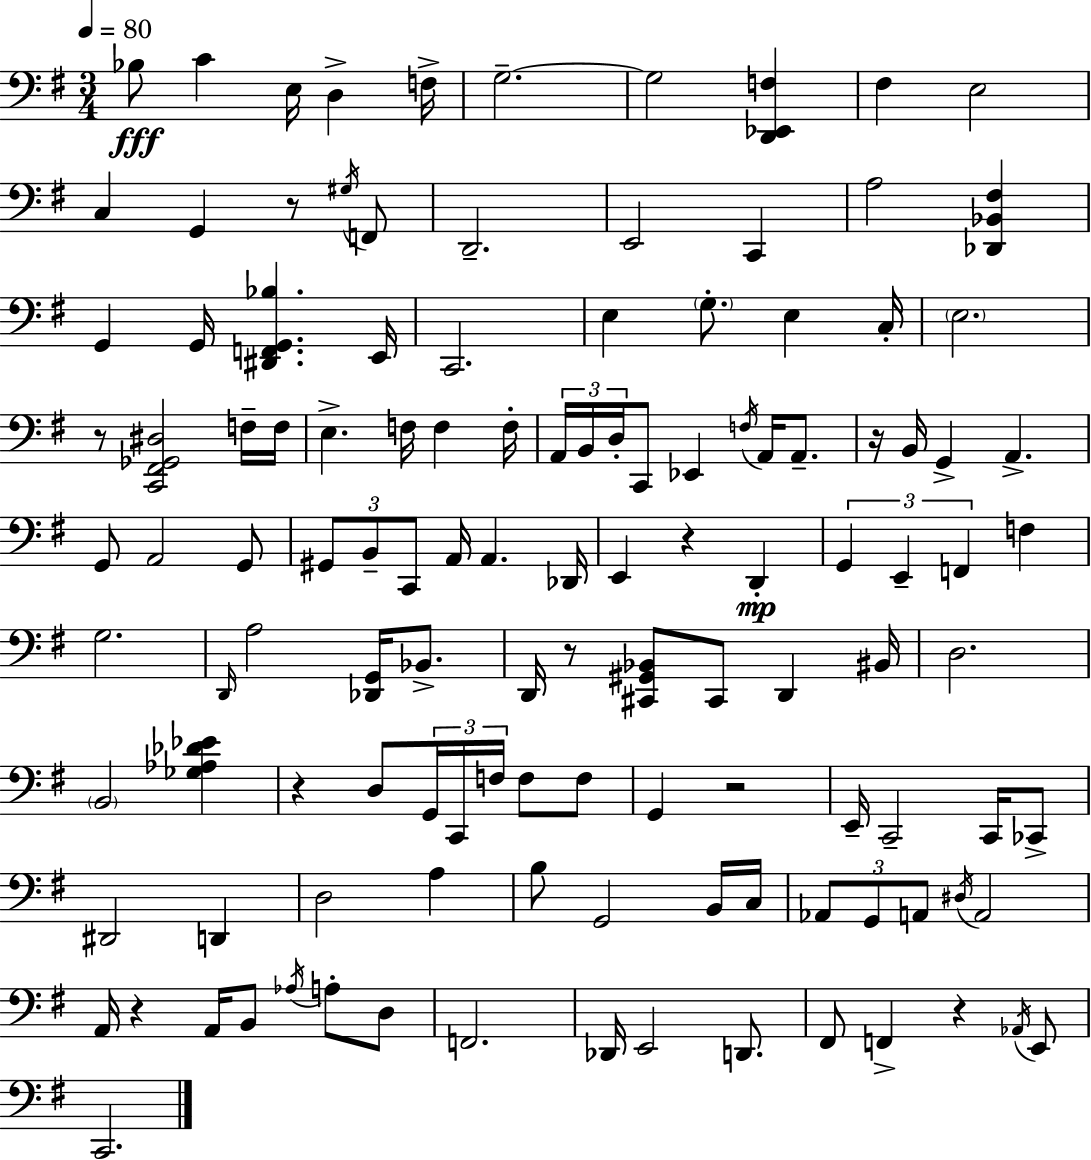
{
  \clef bass
  \numericTimeSignature
  \time 3/4
  \key e \minor
  \tempo 4 = 80
  bes8\fff c'4 e16 d4-> f16-> | g2.--~ | g2 <d, ees, f>4 | fis4 e2 | \break c4 g,4 r8 \acciaccatura { gis16 } f,8 | d,2.-- | e,2 c,4 | a2 <des, bes, fis>4 | \break g,4 g,16 <dis, f, g, bes>4. e,16 | c,2. | e4 \parenthesize g8.-. e4 c16-. | \parenthesize e2. | \break r8 <c, fis, ges, dis>2 f16-- f16 | e4.-> f16 f4 f16-. | \tuplet 3/2 { a,16 b,16 d16-. } c,8 ees,4 \acciaccatura { f16 } a,16 a,8.-- | r16 b,16 g,4-> a,4.-> | \break g,8 a,2 g,8 | \tuplet 3/2 { gis,8 b,8-- c,8 } a,16 a,4. des,16 | e,4 r4 d,4-.\mp | \tuplet 3/2 { g,4 e,4-- f,4 } f4 | \break g2. | \grace { d,16 } a2 <des, g,>16 bes,8.-> | d,16 r8 <cis, gis, bes,>8 cis,8 d,4 bis,16 | d2. | \break \parenthesize b,2 <ges aes des' ees'>4 | r4 d8 \tuplet 3/2 { g,16 c,16 f16 } f8 f8 | g,4 r2 | e,16-- c,2-- c,16 ces,8-> | \break dis,2 d,4 | d2 a4 | b8 g,2 b,16 c16 | \tuplet 3/2 { aes,8 g,8 a,8 } \acciaccatura { dis16 } a,2 | \break a,16 r4 a,16 b,8 \acciaccatura { aes16 } a8-. d8 | f,2. | des,16 e,2 d,8. | fis,8 f,4-> r4 \acciaccatura { aes,16 } e,8 | \break c,2. | \bar "|."
}